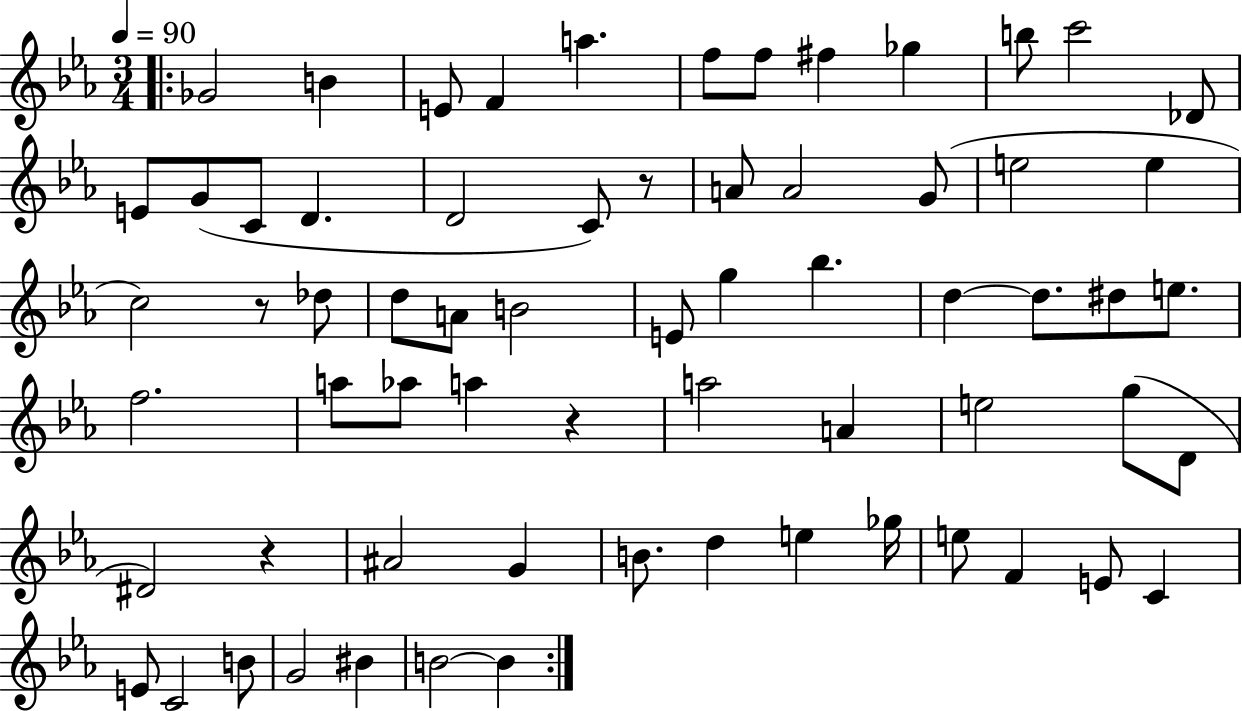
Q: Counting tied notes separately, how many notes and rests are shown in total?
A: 66